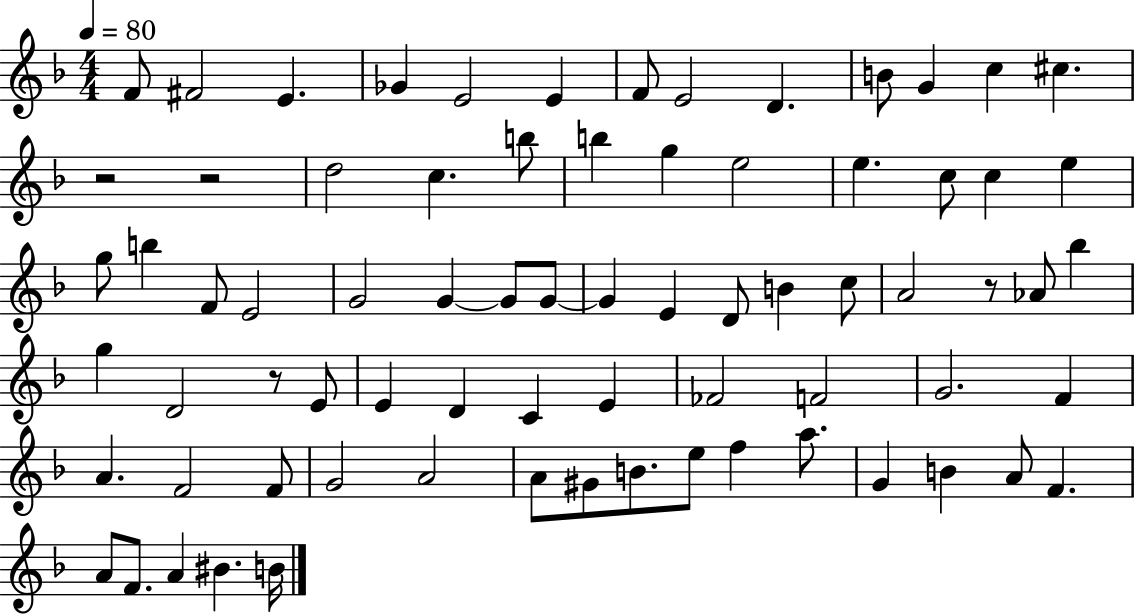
{
  \clef treble
  \numericTimeSignature
  \time 4/4
  \key f \major
  \tempo 4 = 80
  f'8 fis'2 e'4. | ges'4 e'2 e'4 | f'8 e'2 d'4. | b'8 g'4 c''4 cis''4. | \break r2 r2 | d''2 c''4. b''8 | b''4 g''4 e''2 | e''4. c''8 c''4 e''4 | \break g''8 b''4 f'8 e'2 | g'2 g'4~ g'8 g'8~ | g'4 e'4 d'8 b'4 c''8 | a'2 r8 aes'8 bes''4 | \break g''4 d'2 r8 e'8 | e'4 d'4 c'4 e'4 | fes'2 f'2 | g'2. f'4 | \break a'4. f'2 f'8 | g'2 a'2 | a'8 gis'8 b'8. e''8 f''4 a''8. | g'4 b'4 a'8 f'4. | \break a'8 f'8. a'4 bis'4. b'16 | \bar "|."
}